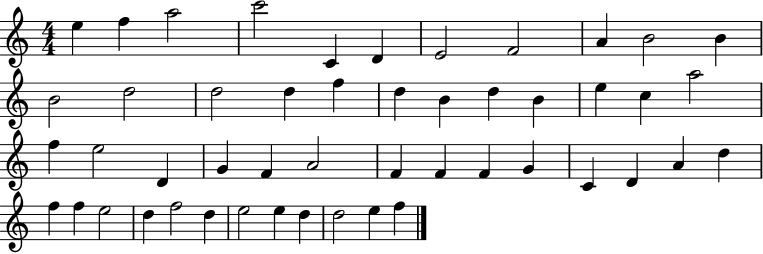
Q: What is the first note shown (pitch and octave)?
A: E5